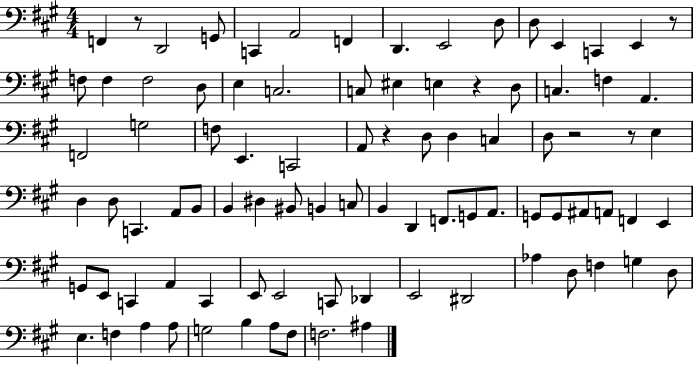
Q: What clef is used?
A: bass